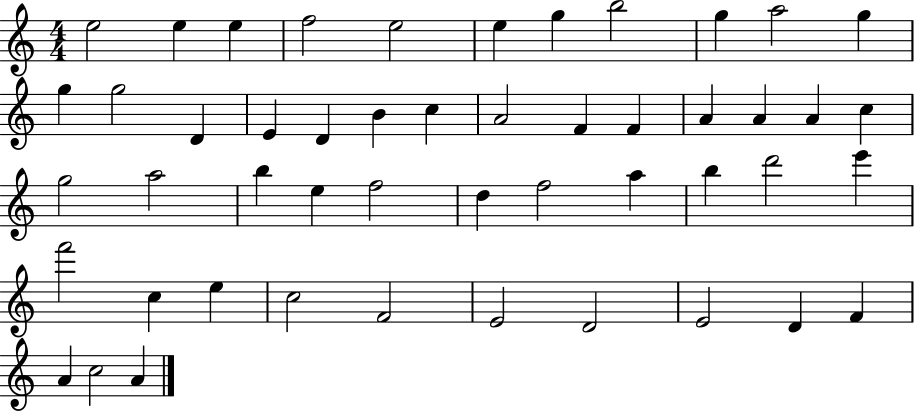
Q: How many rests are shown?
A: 0